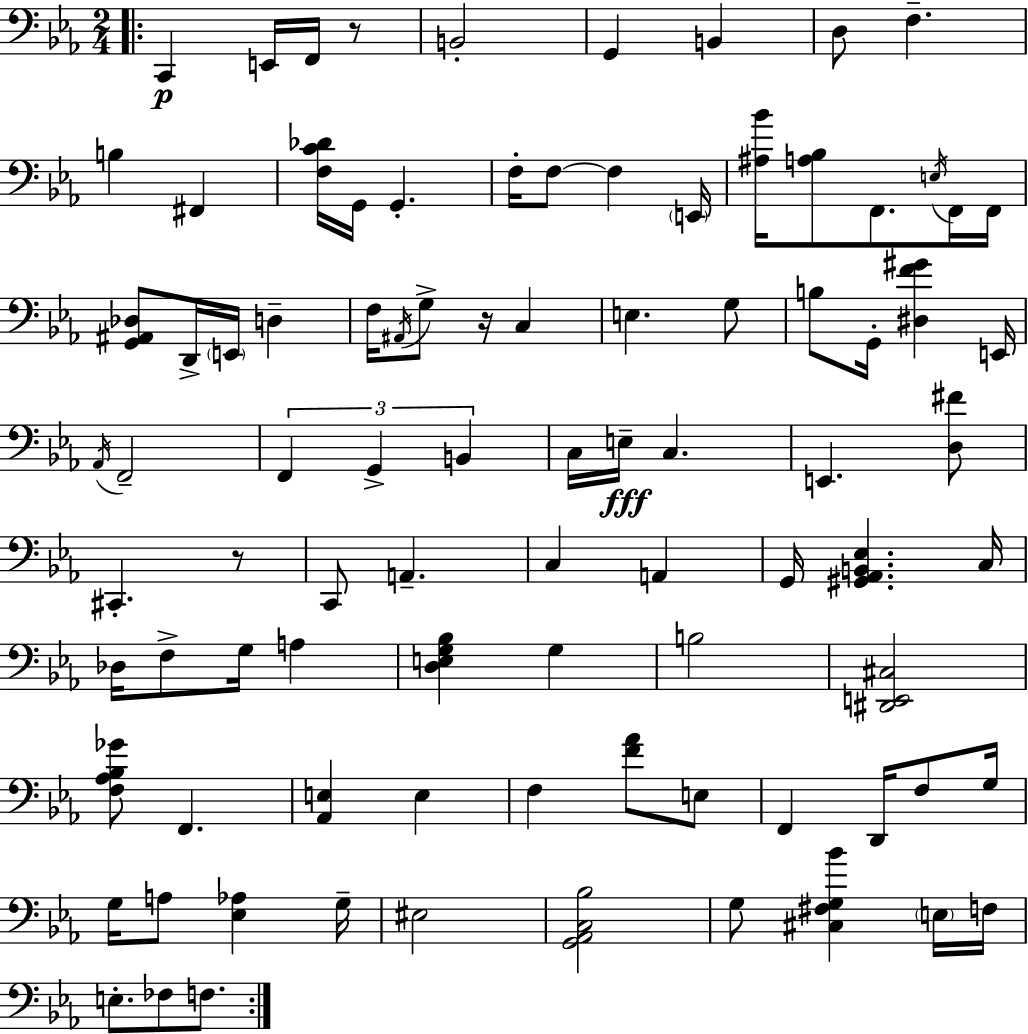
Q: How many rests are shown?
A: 3